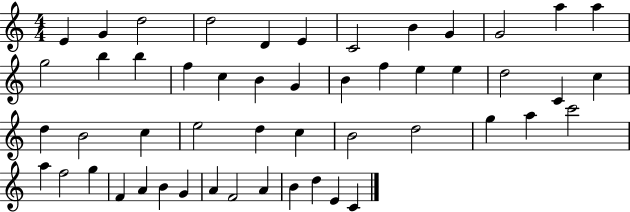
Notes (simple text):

E4/q G4/q D5/h D5/h D4/q E4/q C4/h B4/q G4/q G4/h A5/q A5/q G5/h B5/q B5/q F5/q C5/q B4/q G4/q B4/q F5/q E5/q E5/q D5/h C4/q C5/q D5/q B4/h C5/q E5/h D5/q C5/q B4/h D5/h G5/q A5/q C6/h A5/q F5/h G5/q F4/q A4/q B4/q G4/q A4/q F4/h A4/q B4/q D5/q E4/q C4/q